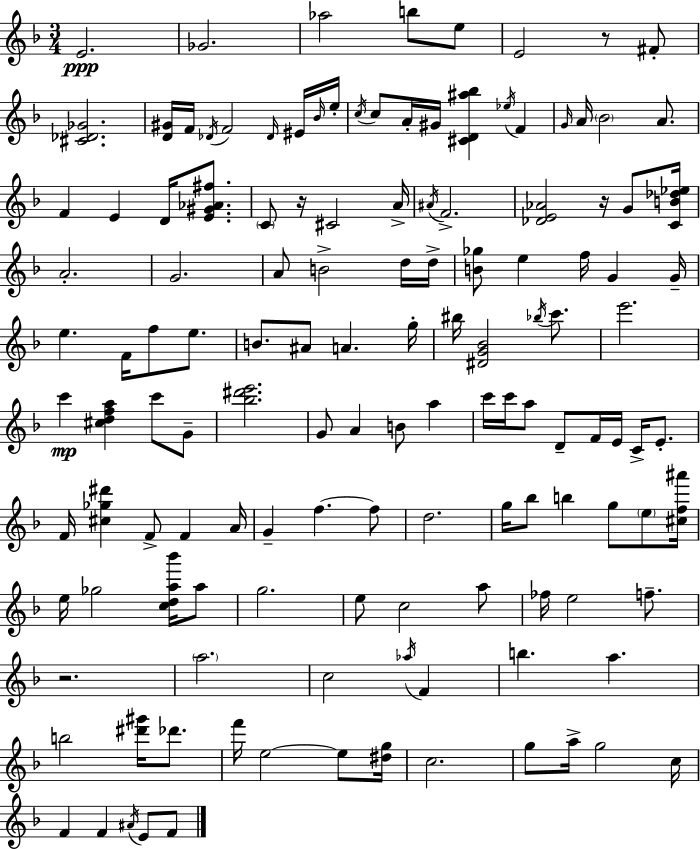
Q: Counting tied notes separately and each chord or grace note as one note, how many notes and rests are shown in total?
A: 133